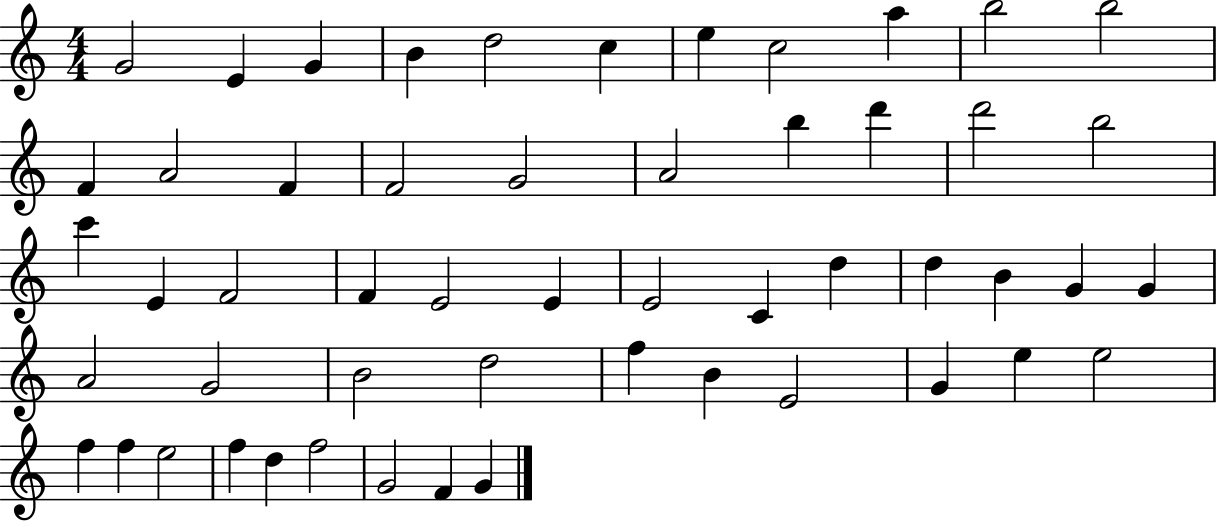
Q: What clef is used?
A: treble